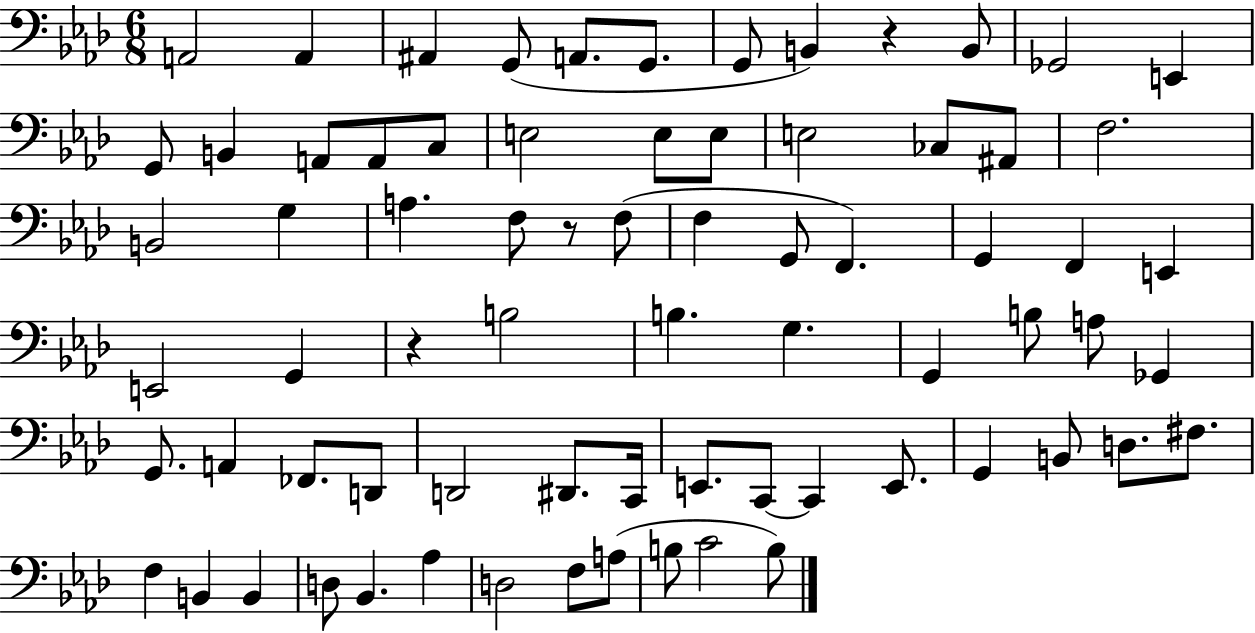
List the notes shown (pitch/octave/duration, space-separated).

A2/h A2/q A#2/q G2/e A2/e. G2/e. G2/e B2/q R/q B2/e Gb2/h E2/q G2/e B2/q A2/e A2/e C3/e E3/h E3/e E3/e E3/h Cb3/e A#2/e F3/h. B2/h G3/q A3/q. F3/e R/e F3/e F3/q G2/e F2/q. G2/q F2/q E2/q E2/h G2/q R/q B3/h B3/q. G3/q. G2/q B3/e A3/e Gb2/q G2/e. A2/q Fb2/e. D2/e D2/h D#2/e. C2/s E2/e. C2/e C2/q E2/e. G2/q B2/e D3/e. F#3/e. F3/q B2/q B2/q D3/e Bb2/q. Ab3/q D3/h F3/e A3/e B3/e C4/h B3/e